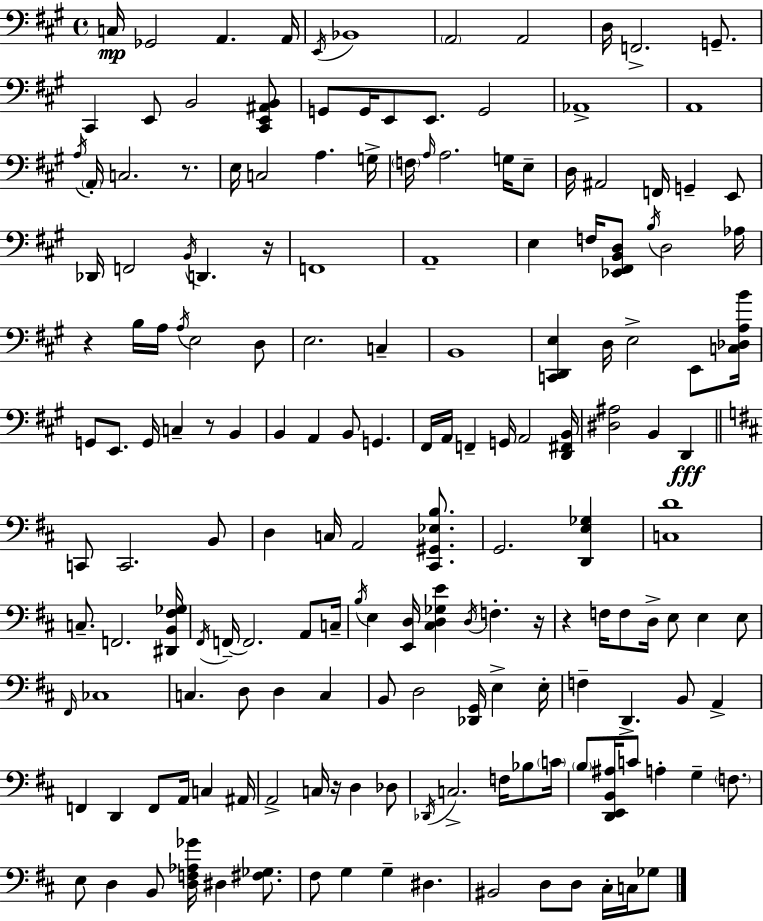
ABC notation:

X:1
T:
M:C
L:1/8
K:A clef=bass
!mp!=C,/2 _G,,4 A,,3 A,,/2 | {/E,,/2} _B,,8 | A,,4 A,,4 | D,/2 !accent!=F,,6 !tenuto!=G,,3/2 |
C,,2 E,, B,,4 [C,,E,,^A,,B,,] | =G,, =G,,/2 E,, E,,3/2 =G,,4 | !accent!_A,,8 | A,,8 |
{/A,/2} .A,,/2 =C,6 z3/2 | E,/2 =C,4 A,3 !accent!=G,/2 | =F,/2 {A,/2} A,6 =G,/2 !tenuto!E, | D,/2 ^A,,4 =F,,/2 !tenuto!=G,,2 E,, |
_D,,/2 =F,,4 {/B,,/2} =D,,3 z/2 | =F,,8 | !tenuto!A,,8 | E,2 =F,/2 [_E,,^F,,B,,D,] {/B,/2} D,4 _A,/2 |
z2 B,/2 A,/2 {/A,/2} E,4 D, | E,6 !tenuto!=C,2 | B,,8 | [=C,,D,,E,]2 D,/2 !accent!E,4 E,, [=C,_D,A,B]/2 |
=G,, E,,3/2 =G,,/2 !tenuto!=C,2 z B,,2 | B,,2 A,,2 B,, =G,,3 | F,,/2 A,,/2 !tenuto!=F,,2 =G,,/2 A,,4 [D,,^F,,B,,]/2 | [^D,^A,]4 B,,2 !fff!=D,,2 ||
K:Bm clef=bass
=C,, =C,,6 B,, | D,2 =C,/2 A,,4 [^C,,^G,,_E,B,]3/2 | G,,6 [D,,E,_G,]2 | [=C,D]8 |
!tenuto!=C,3/2 =F,,6 [^D,,B,,^F,_G,]/2 | {/F,,/2} !tenuto!=F,,/2- =F,,6 A,, !tenuto!=C,/2 | {/B,/2} E,2 [E,,D,]/2 [C,D,_G,E]2 {/D,/2} .=F,3 z/2 | z2 =F,/2 =F, !accent!D,/2 E, E,2 E, |
{F,,/2} _C,8 | =C,3 D, D,2 =C,2 | B,, D,4 [_D,,G,,]/2 !accent!E,2 .E,/2 | !tenuto!=F,2 !accent!D,,3 B,, !accent!A,,2 |
=F,,2 D,,2 =F,, A,,/2 =C,2 ^A,,/2 | !accent!A,,4 =C,/2 z/2 D,2 _D, | {/_D,,/2} !accent!=C,6 =F,/2 _B, =C/2 | B, [D,,E,,B,,^A,]/2 =C .=A,2 !tenuto!G,2 =F,3/2 |
E, D,2 B,, [D,=F,_A,_G]/2 ^D,2 [^F,_G,]3/2 | F, G,2 !tenuto!G,2 ^D,3 | ^B,,4 D, D, .C,/2 =C,/2 _G, |]